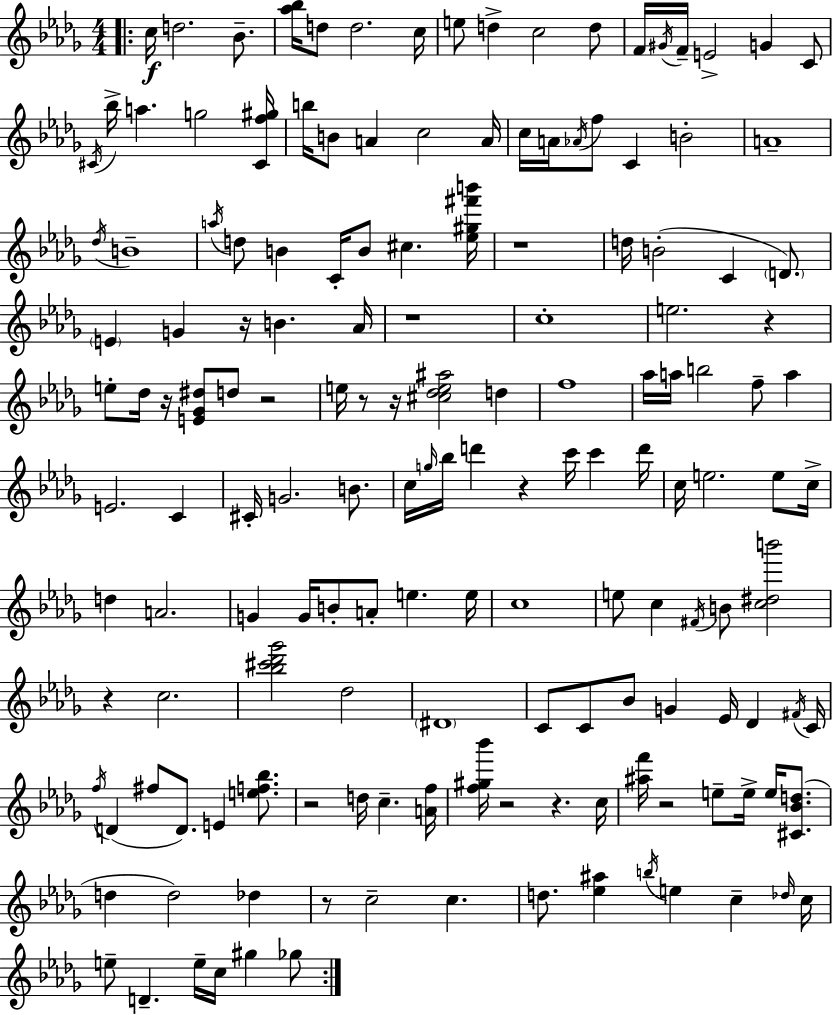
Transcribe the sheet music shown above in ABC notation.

X:1
T:
M:4/4
L:1/8
K:Bbm
|: !f!c/2 =d6 !tenuto!B3/2 | [ab]/2 =d =d6 c/2 | =e !accent!=d2 c4 =d | F/2 {/^G/2} !tenuto!F/2 !accent!=E4 =G2 C |
{/^C/2} !accent!b/2 =a3 =g4 [^Cf^g]/2 | =b/2 =B =A2 c4 =A/2 | c/2 =A/2 {/_A/2} f C2 .=B4 | !tenuto!=A8 |
{/d/2} !tenuto!=B8 | {/=a/2} =d =B2 .C/2 =B ^c3 [e^g^f'=b']/2 | z8 | =d/2 (.=B4 C2 =D3/2) |
=E2 =G2 z/2 =B3 A/2 | z8 | .c8 | =e6 z2 |
.=e d/2 z/2 [=EG^d] =d z4 | =e/2 z z/2 [^cd=e^a]4 =d2 | f8 | a/2 =a/2 =b4 !tenuto!f =a2 |
=E6 C2 | .^C/2 =G6 =B3/2 | c/2 {=g/2} b/2 =d'2 z2 c'/2 c'2 =d'/2 | c/2 =e6 =e !accent!c/2 |
=d2 =A6 | =G2 =G/2 .=B .=A =e3 =e/2 | c8 | =e c2 {/^F/2} =B [c^d=b']4 |
z2 c6 | [b^c'd'g']4 d4 | ^D8 | C C B =G2 E/2 D2 {/^F/2} C/2 |
{/f/2} (=D2 ^f =D3/2) =E2 [=e=fb]3/2 | z4 =d/2 !tenuto!c3 [=Af]/2 | [f^gb']/2 z4 z3 c/2 | [^af']/2 z4 !tenuto!=e !accent!=e/2 =e/2 ([^CB=d]3/2 |
=d2 =d4) _d2 | z !tenuto!c4 c3 | =d3/2 [e^a]2 {/=b/2} =e2 !tenuto!c2 {_d/2} c/2 | !tenuto!=e !tenuto!=D3 !tenuto!=e/2 c/2 ^g2 _g :|